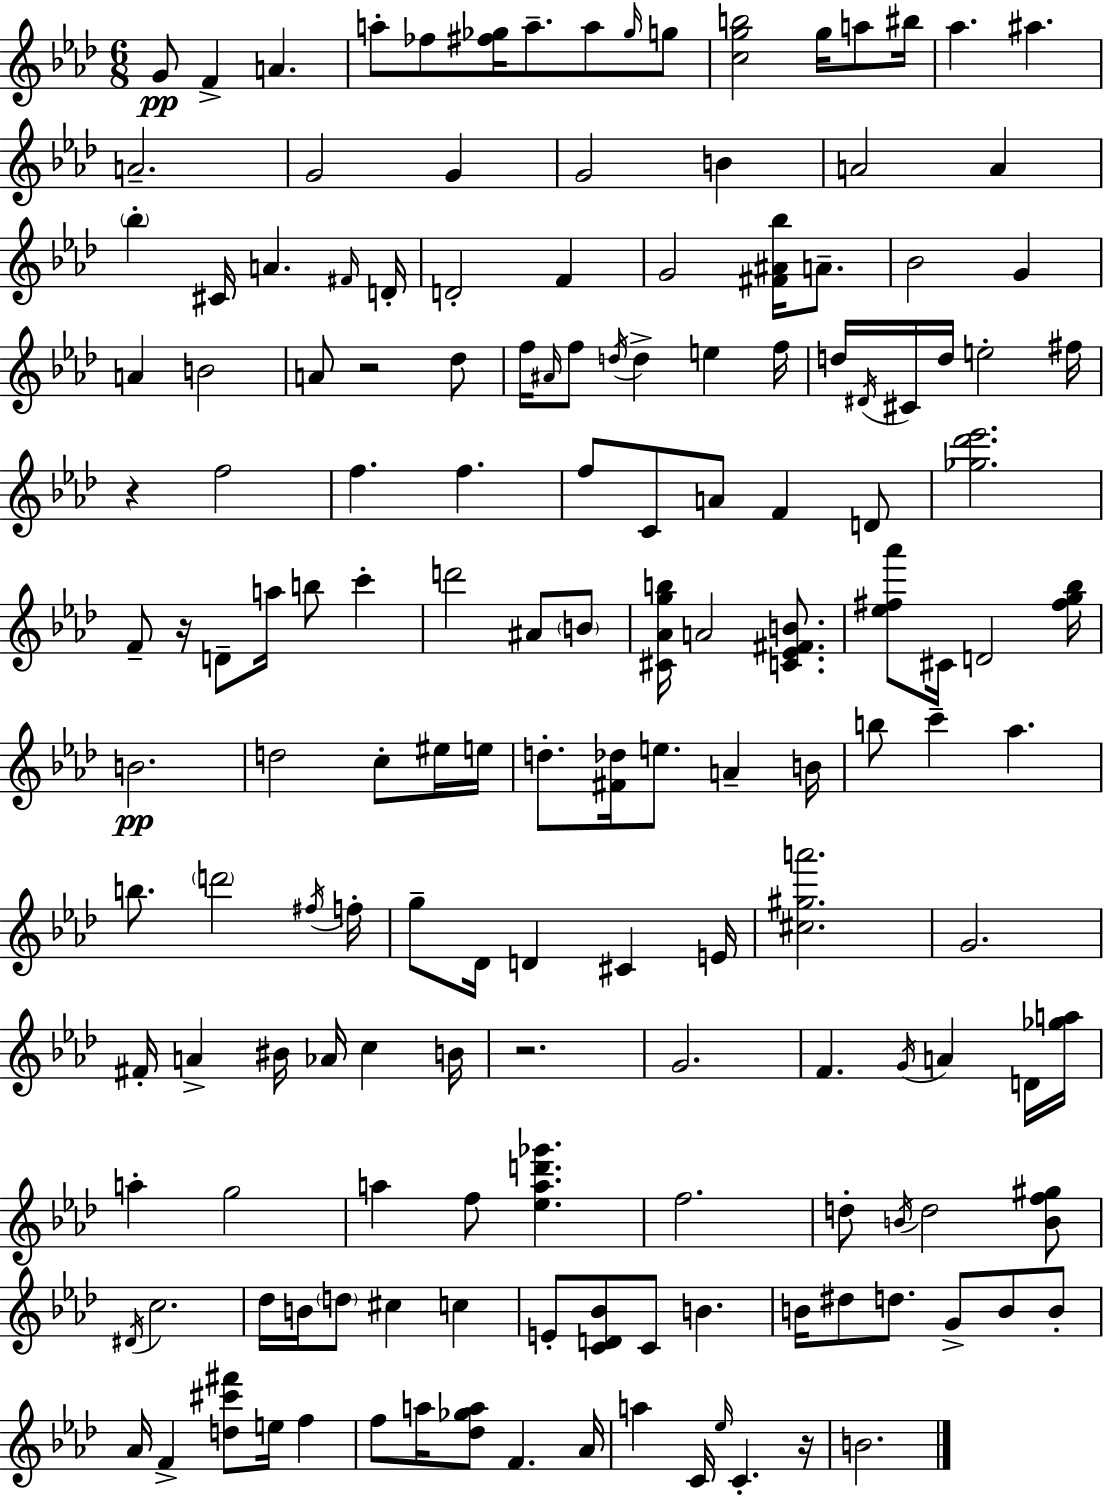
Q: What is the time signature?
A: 6/8